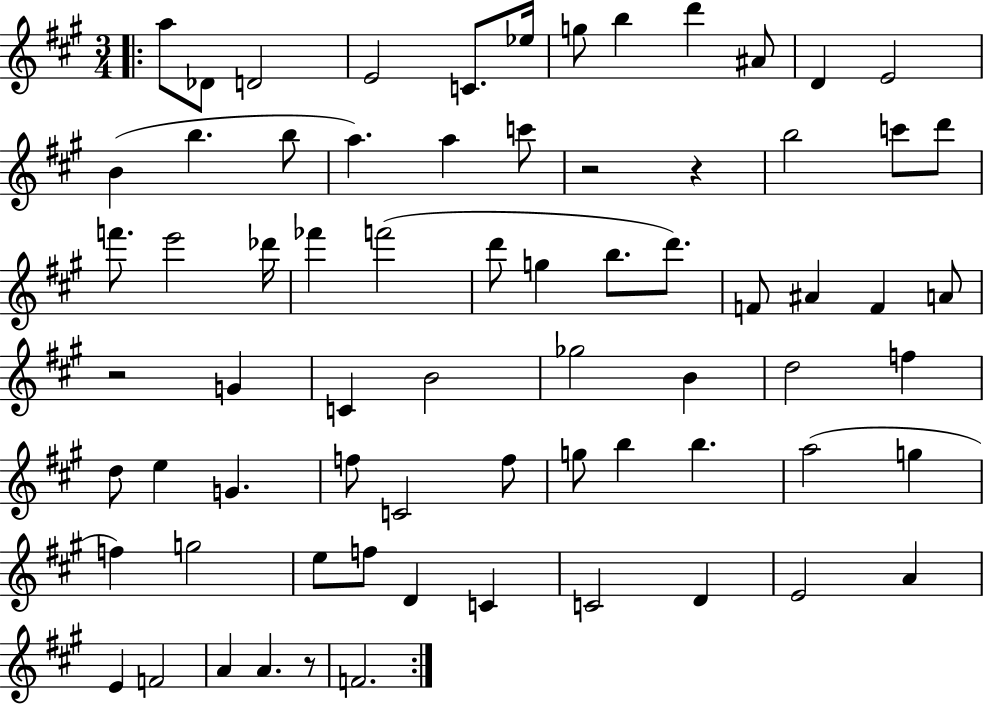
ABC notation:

X:1
T:
M:3/4
L:1/8
K:A
|: a _D =D4 | E4 =C3/2 _e/2 | =g b2 d'2 ^A | D2 E4 |
(B2 b3 b | a3) a2 =c' | z4 z2 | b4 =c' d' |
=f'3/2 e'4 _d'/2 | _f'2 (=f'4 | d' =g2 b3/2 d'3/2) | =F ^A2 =F2 =A |
z4 =G2 | =C2 B4 | _g4 B2 | d4 =f2 |
d e2 =G3 | =f =C4 =f | =g b2 b3 | (a4 =g2 |
=f2) =g4 | e =f D2 =C2 | =C4 D2 | E4 A2 |
E2 =F4 | A2 A3 z | =F6 :|